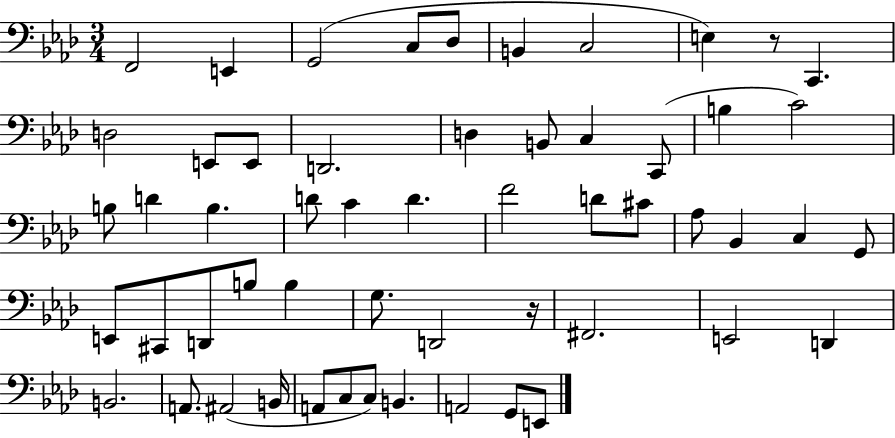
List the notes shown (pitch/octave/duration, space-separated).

F2/h E2/q G2/h C3/e Db3/e B2/q C3/h E3/q R/e C2/q. D3/h E2/e E2/e D2/h. D3/q B2/e C3/q C2/e B3/q C4/h B3/e D4/q B3/q. D4/e C4/q D4/q. F4/h D4/e C#4/e Ab3/e Bb2/q C3/q G2/e E2/e C#2/e D2/e B3/e B3/q G3/e. D2/h R/s F#2/h. E2/h D2/q B2/h. A2/e. A#2/h B2/s A2/e C3/e C3/e B2/q. A2/h G2/e E2/e